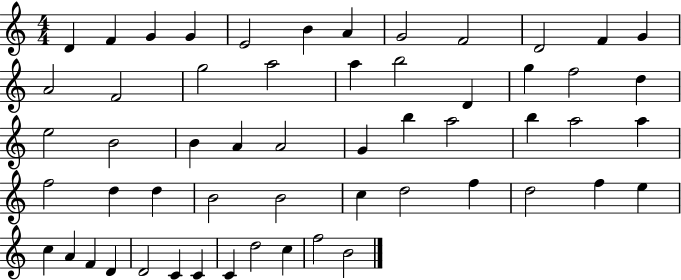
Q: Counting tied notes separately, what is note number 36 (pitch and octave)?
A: D5